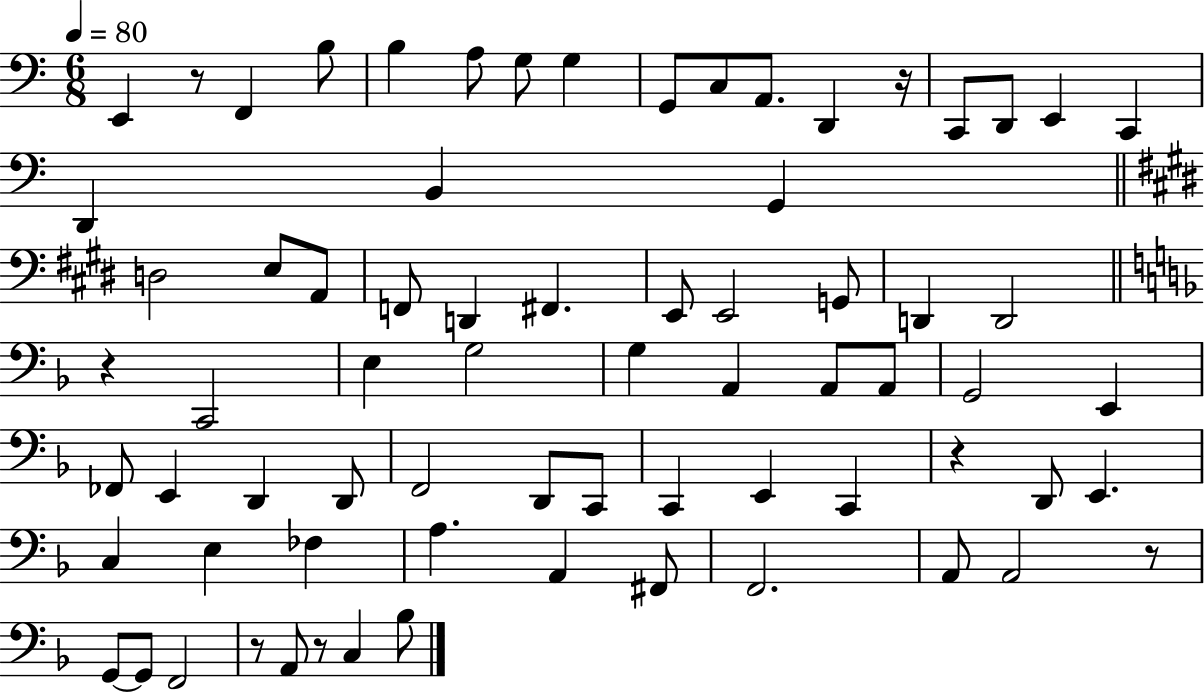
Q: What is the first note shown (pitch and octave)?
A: E2